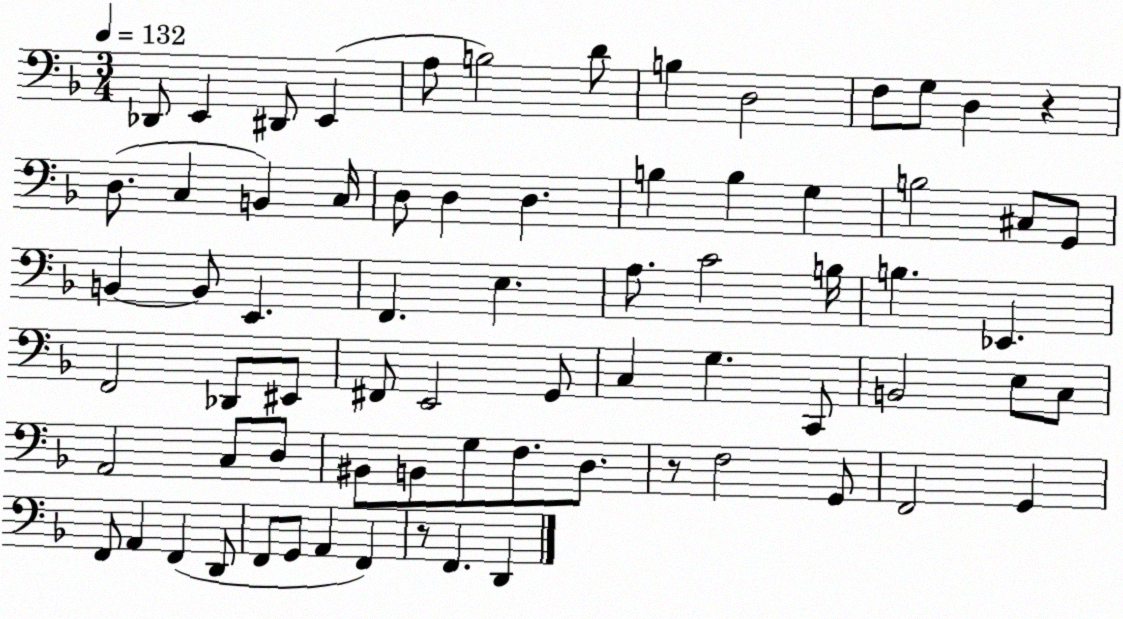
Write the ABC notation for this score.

X:1
T:
M:3/4
L:1/8
Q:1/4=132
K:F clef=bass
_D,, E,,2 ^D,, (E,,2 | A, =B,4) D | =B,2 D,4 | F, G, D,2 z2 |
(D,3/2 C,2 =B,,2) C,/2 | D, D,2 D,3 | =B,2 =B,2 G,2 | =B,4 ^C, G,, |
=B,,2- =B,, E,,3 | F,,3 E,3 | A,3/2 C4 =B,/2 | =B,3 _E,,3 |
F,,4 _D,, ^E,, | ^F,, E,,4 G,, | C,2 G,3 C,, | =B,,4 E, C, |
A,,4 C, D, | ^B,, =B,, G, F,3/2 D,3/2 | z F,4 G,, | F,,4 G,,2 |
F,, A,,2 (F,,2 D,, | F,, G,, A,,2 F,,2) | z F,,3 D,,2 |]